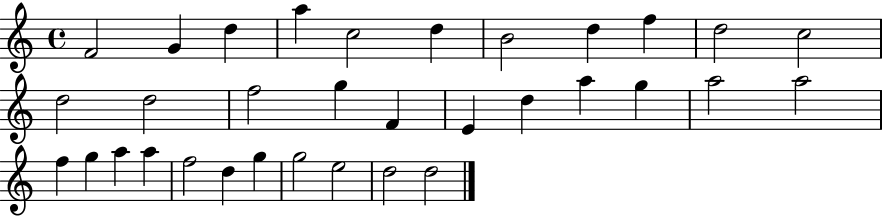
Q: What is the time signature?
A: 4/4